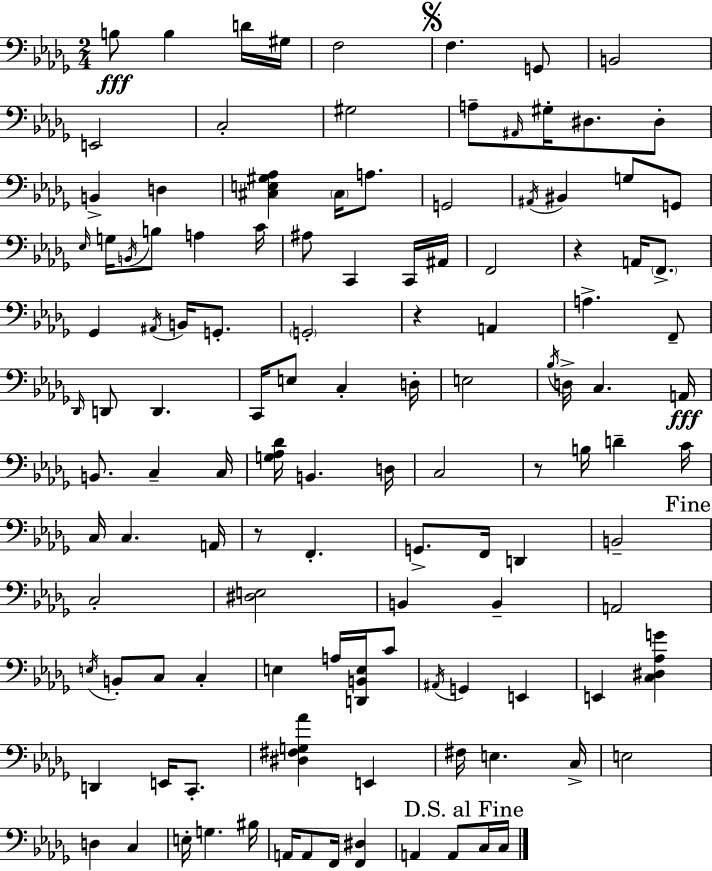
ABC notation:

X:1
T:
M:2/4
L:1/8
K:Bbm clef=bass
!fff!=B, =B,2 =D/2 ^G,/2 | F,4 !segno!| F,3 =G,, | =B,,4 |
=E,,4 | .C,4 | ^G,4 | !tenuto!=A, {^A,,/2} .^G,/2 ^D,3/2 .^D, |
!accent!=B,,2 =D,2 | [^C,=E,^G,A,]2 ^C,/2 =A,3/2 | =G,,4 | {/^A,,/2} ^B,,2 =G, =G,, |
{E,/2} =G,/2 {/=B,,/2} =B, =A,2 C/2 | ^A, C,,2 C,,/2 ^A,,/2 | F,,4 | z2 =A,,/2 !accent!F,,3/2 |
G,,2 {/^A,,/2} =B,,/2 .=G,,3/2 | .=G,,4 | z2 =A,,2 | !accent!=A,3 !tenuto!F,, |
{D,,/2} =D,, =D,,3 | C,,/2 =E, .C,2 .=D,/2 | =E,4 | {/B,/2} !accent!=D,/2 C,3 !fff!=A,,/2 |
=B,,3/2 !tenuto!C,2 C,/2 | [=G,A,D]/2 =B,,3 =D,/2 | C,4 | z =B,/2 !tenuto!=D2 C/2 |
C,/2 C,3 =A,,/2 | z .F,,3 | !accent!=G,,3/2 F,,/2 =D,,2 | !tenuto!=B,,4 "^Fine"|
.C,4 | [^D,=E,]4 | =B,,2 !tenuto!=B,,2 | =A,,4 |
{/=E,/2} .=B,, C, .C,2 | =E,2 =A,/2 [=D,,=B,,=E,]/2 C | {/^A,,/2} =G,,2 =E,,2 | =E,,2 [C,^D,A,=G]2 |
=D,,2 =E,,/2 .C,,3/2 | [^D,^F,=G,A]2 =E,,2 | ^F,/2 =E,3 !accent!C,/2 | =E,4 |
=D,2 C,2 | .=E,/2 =G,3 ^B,/2 | =A,,/2 =A,, F,,/2 [F,,^D,]2 | =A,,2 =A,, C,/2 C,/2 "^D.S. al Fine"|]